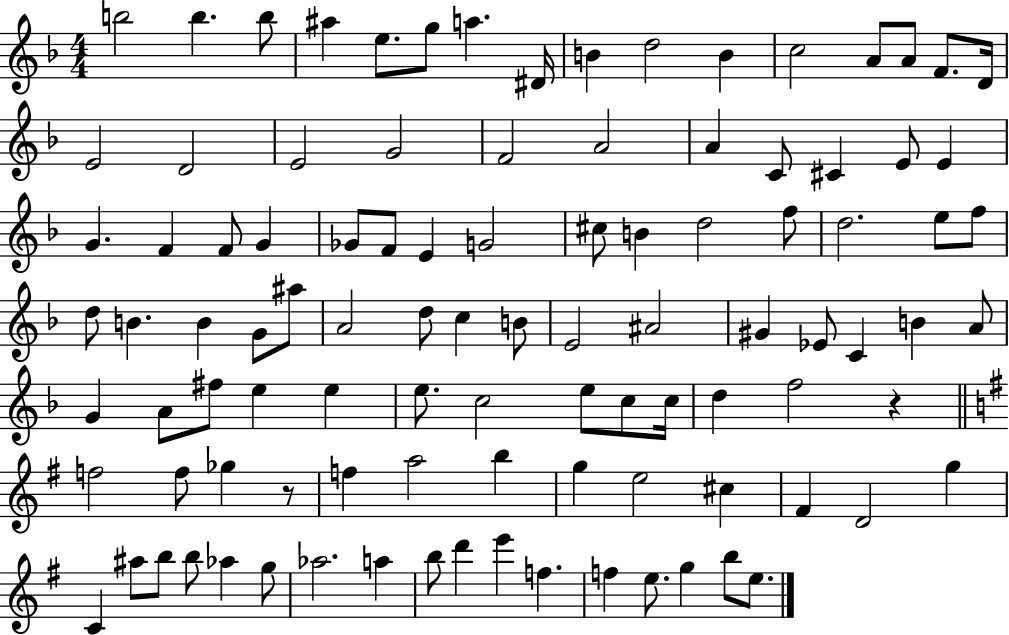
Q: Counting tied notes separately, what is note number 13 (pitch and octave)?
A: A4